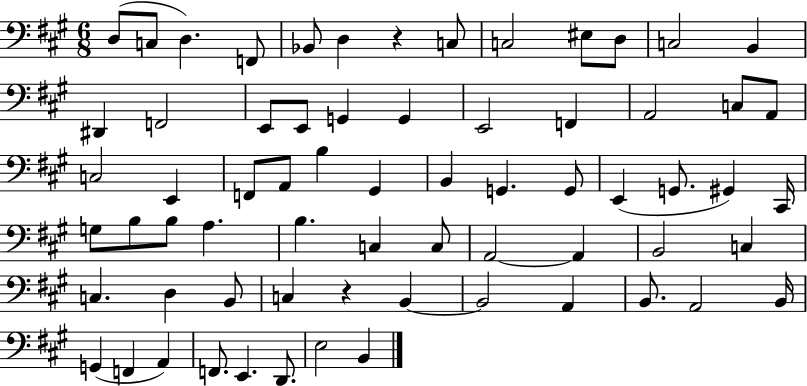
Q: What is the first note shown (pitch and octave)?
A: D3